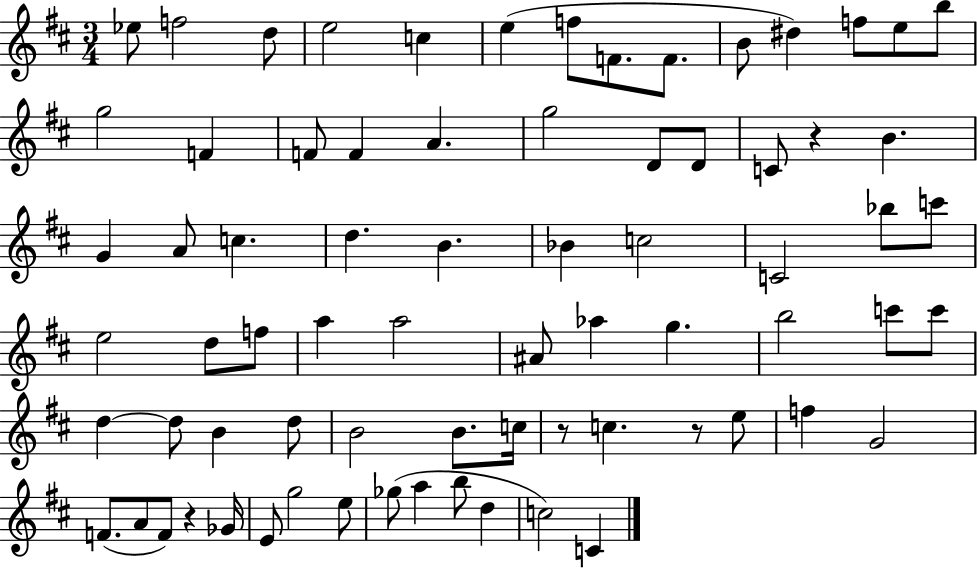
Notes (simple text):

Eb5/e F5/h D5/e E5/h C5/q E5/q F5/e F4/e. F4/e. B4/e D#5/q F5/e E5/e B5/e G5/h F4/q F4/e F4/q A4/q. G5/h D4/e D4/e C4/e R/q B4/q. G4/q A4/e C5/q. D5/q. B4/q. Bb4/q C5/h C4/h Bb5/e C6/e E5/h D5/e F5/e A5/q A5/h A#4/e Ab5/q G5/q. B5/h C6/e C6/e D5/q D5/e B4/q D5/e B4/h B4/e. C5/s R/e C5/q. R/e E5/e F5/q G4/h F4/e. A4/e F4/e R/q Gb4/s E4/e G5/h E5/e Gb5/e A5/q B5/e D5/q C5/h C4/q